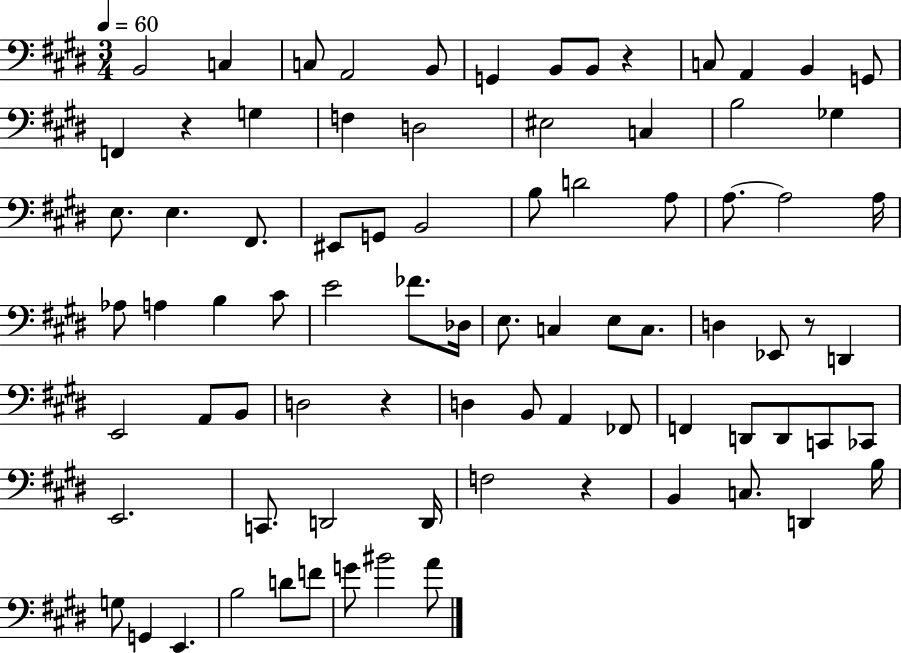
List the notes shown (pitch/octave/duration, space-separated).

B2/h C3/q C3/e A2/h B2/e G2/q B2/e B2/e R/q C3/e A2/q B2/q G2/e F2/q R/q G3/q F3/q D3/h E#3/h C3/q B3/h Gb3/q E3/e. E3/q. F#2/e. E#2/e G2/e B2/h B3/e D4/h A3/e A3/e. A3/h A3/s Ab3/e A3/q B3/q C#4/e E4/h Fb4/e. Db3/s E3/e. C3/q E3/e C3/e. D3/q Eb2/e R/e D2/q E2/h A2/e B2/e D3/h R/q D3/q B2/e A2/q Fb2/e F2/q D2/e D2/e C2/e Cb2/e E2/h. C2/e. D2/h D2/s F3/h R/q B2/q C3/e. D2/q B3/s G3/e G2/q E2/q. B3/h D4/e F4/e G4/e B#4/h A4/e